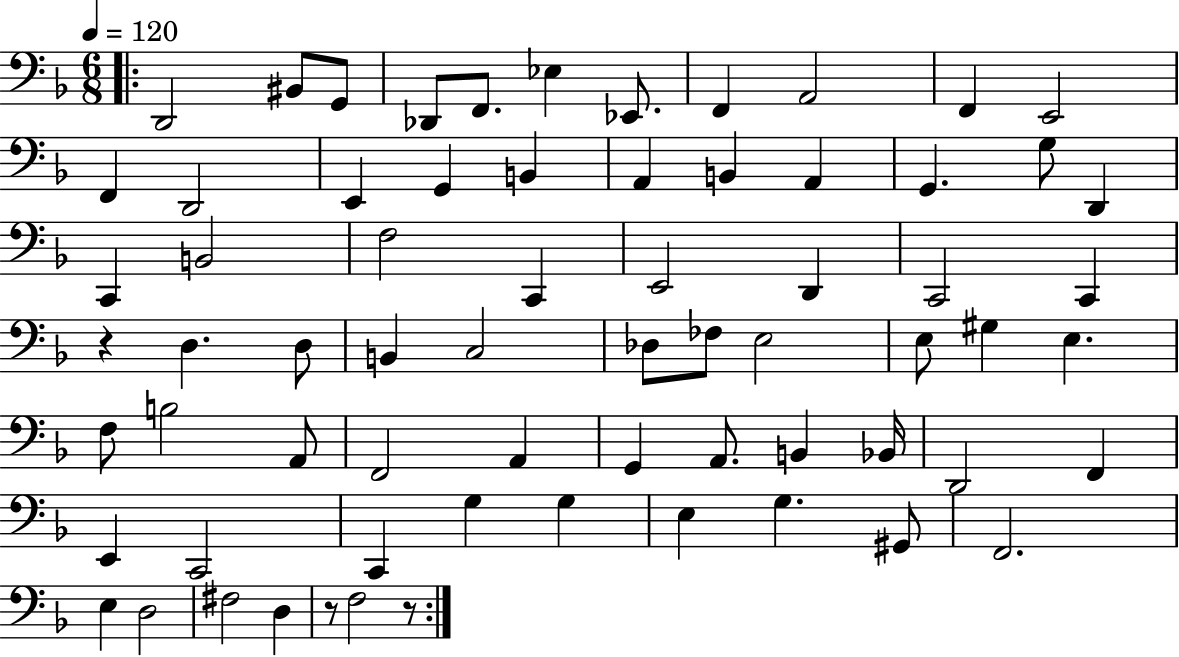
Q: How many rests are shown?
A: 3